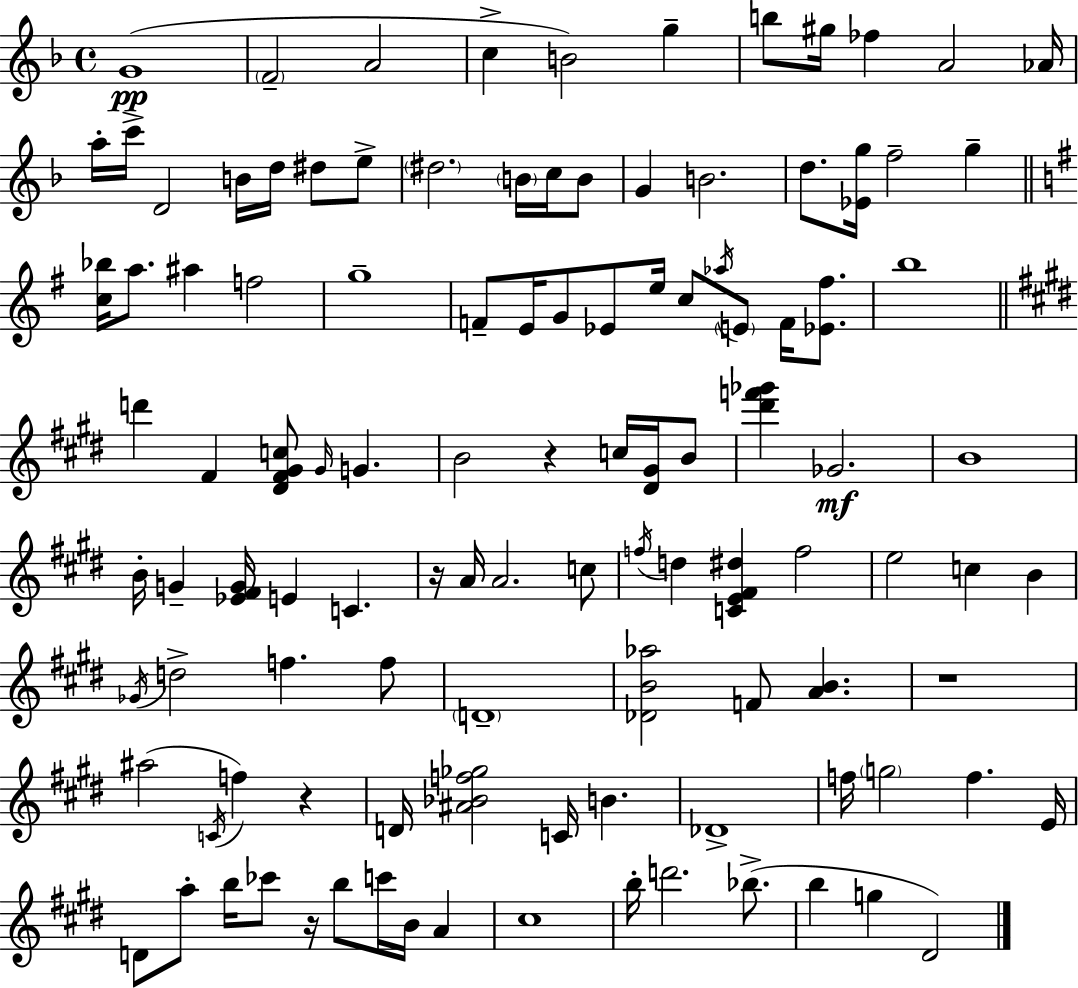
X:1
T:
M:C
L:1/8
K:F
(!pp!G8 | !tenuto!F4 A4 | !accent!c2 =B4) !tenuto!g2 | =b ^g/2 _f2 A4 _A/2 |
.a/2 !accent!c'/2 D4 =B/2 d/2 ^d !accent!e | ^d6 =B/2 c/2 =B | G2 =B6 | d3/2 [_Eg]/2 !tenuto!f4 !tenuto!g2 ||
K:Em
[c_b]/2 a3/2 ^a2 =f4 | !tenuto!g8 | !tenuto!=F E/2 G _E =e/2 c {/_a/2} =E =F/2 [_E^f]3/2 | b8 ||
K:E
=d'2 F2 [^DFG=c] {G/2} =G3 | B4 z2 =c/2 [DG]/2 B | [d'=f'_g']2 !mf!_G6 | B8 |
.B/2 !tenuto!=G2 [_EF=G]/2 =E2 =C3 | z/2 A/2 A6 =c | {/=f/2} =d2 [=CE^F^d]2 =f4 | e4 =c2 B2 |
{/_G/2} !accent!=d4 =f3 =f | !tenuto!=D8 | [_DB_a]4 =F [=AB]3 | z8 |
(^a4 {/=C/2} =f2) z2 | =D/2 [^A_B=f_g]4 =C/2 =B3 | !accent!_D8 | =f/2 =g4 =f3 E/2 |
=D .a b/2 _c' z/2 b =c'/2 B/2 A2 | c8 | .b/2 =d'6 (!accent!_b3/2 | b2 =g2 D4) |]